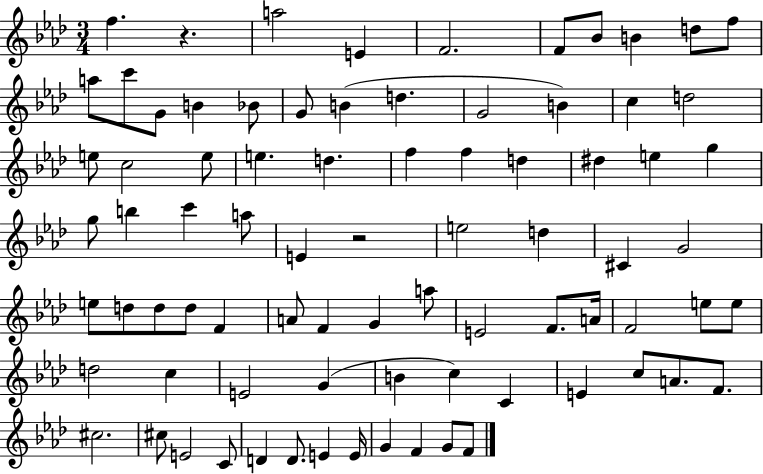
X:1
T:
M:3/4
L:1/8
K:Ab
f3 z3 | =a4 =E2 | F6 | F B =B2 =d f |
=a c' G =B2 _B | G (=B2 =d3 | G4 =B2) | c2 =d4 |
=e c4 =e | =e3 =d3 | f2 f2 =d2 | ^d2 =e2 g2 |
g =b2 c'2 =a | =E2 z4 | =e4 =d2 | ^C2 G4 |
=e =d =d =d F2 | =A F2 G2 =a | =E4 F3/2 =A/2 | F4 =e =e |
=d4 c2 | =E4 (G2 | =B2 c2) C2 | =E2 c =A3/2 F3/2 |
^c6 | ^c =E4 =C | =D2 =D3/2 =E2 =E/2 | G2 F2 G F |]